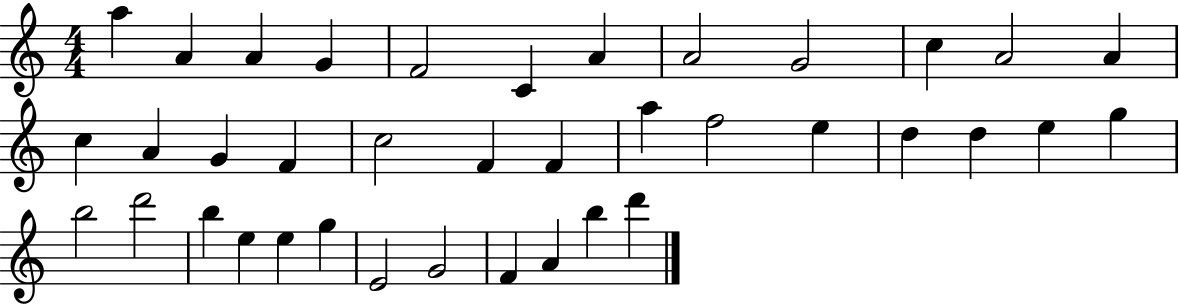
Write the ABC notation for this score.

X:1
T:
M:4/4
L:1/8
K:C
a2 A2 A2 G2 | F4 C2 A2 | A4 G4 | c2 A4 A2 |
c2 A2 G2 F2 | c4 F2 F2 | a2 f4 e2 | d2 d2 e2 g2 |
b4 d'4 | b2 e2 e2 g2 | E4 G4 | F2 A2 b2 d'2 |]